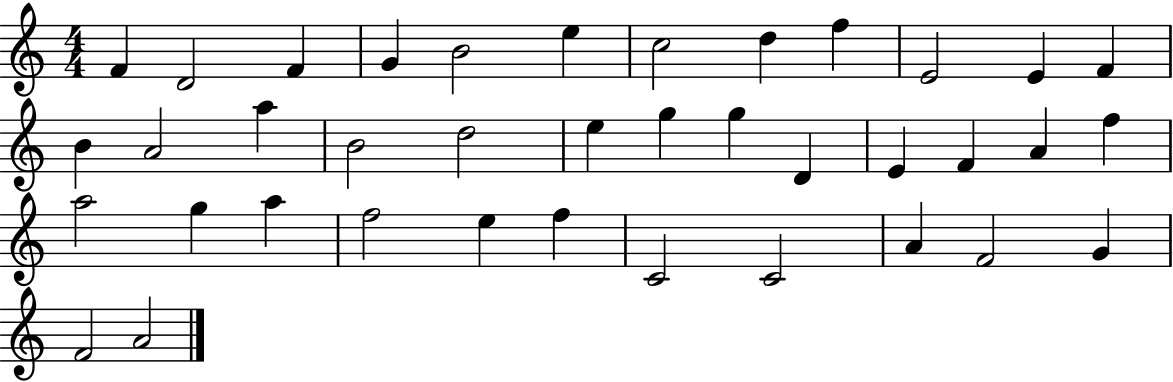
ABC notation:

X:1
T:
M:4/4
L:1/8
K:C
F2 D4 F2 | G2 B4 e2 | c4 d2 f2 | E4 E2 F2 |
B2 A4 a2 | B4 d4 | e2 g2 g2 D2 | E2 F2 A2 f2 |
a4 g2 a2 | f4 e2 f2 | C4 C4 | A2 F4 G2 |
F4 A4 |]